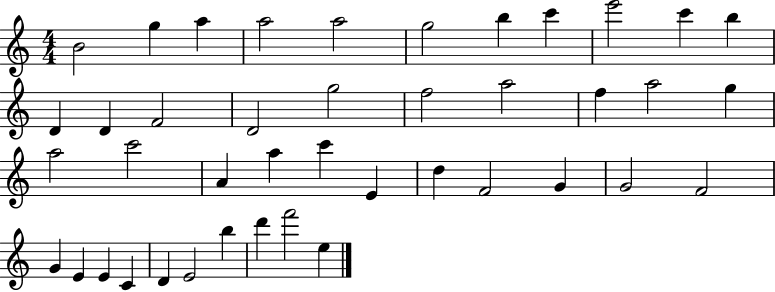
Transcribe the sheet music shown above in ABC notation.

X:1
T:
M:4/4
L:1/8
K:C
B4 g2 a2 | a4 a4 | g4 b2 c'2 | e'4 c'2 b2 |
D2 D2 F4 | D4 g4 | f4 a4 | f2 a4 g2 |
a4 c'4 | A2 a2 c'2 E2 | d2 F4 G2 | G4 F4 |
G2 E2 E2 C2 | D2 E4 b2 | d'2 f'4 e2 |]